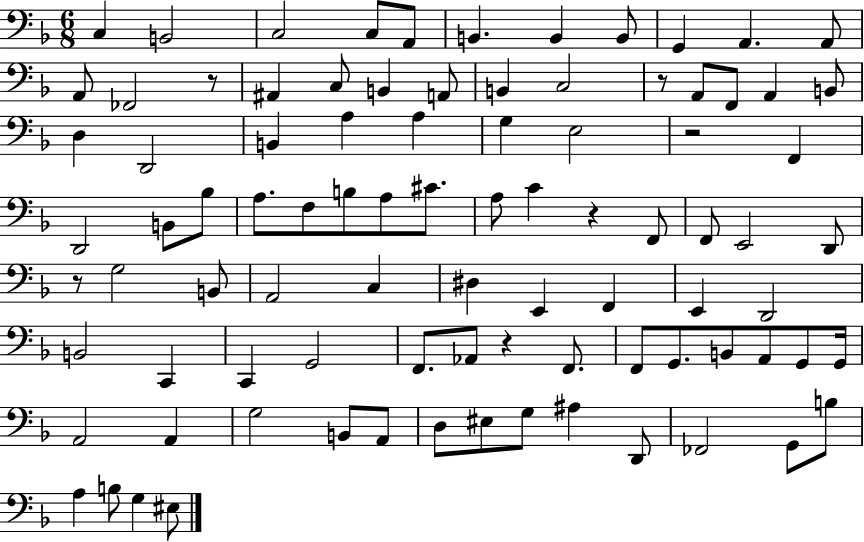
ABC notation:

X:1
T:
M:6/8
L:1/8
K:F clef=bass
C,2 =B,,4 | C,4 C, A,, | =B,,3 =B,,2 =B,, | G,,2 A,,3 A,, |
A,, _F,,4 z | ^A,,2 C, =B,,2 =A,, | =B,,2 C,4 | z A,, F,, A,,2 =B,, |
D,2 D,,4 | =B,,2 A,2 A,2 | G,2 E,4 | z4 F,,2 |
D,,4 =B,, _B, | A,3/2 F, =B, A, ^C3/2 | A, C2 z2 F,, | F,, E,,4 D,, |
z G,4 =B,, | A,,4 C,2 | ^D,2 E,,2 F,,2 | E,,2 D,,4 |
=B,,4 C,,2 | C,,2 G,,4 | F,,3/2 _A,, z2 F,,3/2 | F,, G,,3/2 =B,, A,, G,, G,,/2 |
A,,4 A,,2 | G,4 =B,, A,, | D, ^E, G, ^A,2 D,, | _F,,4 G,, =B, |
A,2 =B, G,2 ^E, |]